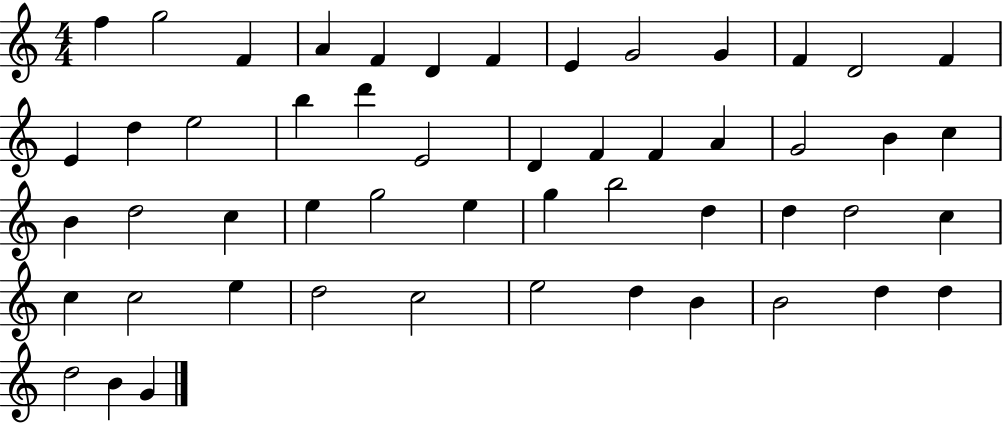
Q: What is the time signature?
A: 4/4